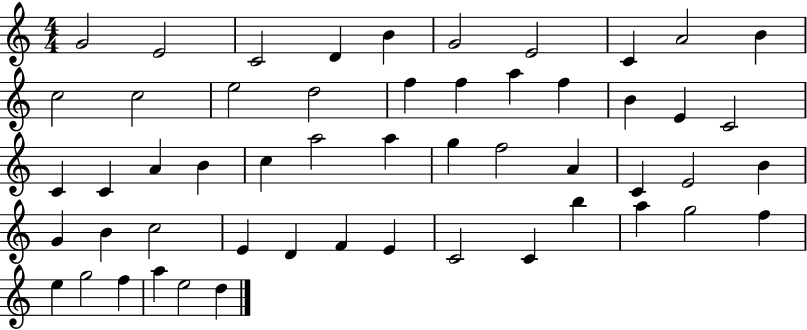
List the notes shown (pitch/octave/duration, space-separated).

G4/h E4/h C4/h D4/q B4/q G4/h E4/h C4/q A4/h B4/q C5/h C5/h E5/h D5/h F5/q F5/q A5/q F5/q B4/q E4/q C4/h C4/q C4/q A4/q B4/q C5/q A5/h A5/q G5/q F5/h A4/q C4/q E4/h B4/q G4/q B4/q C5/h E4/q D4/q F4/q E4/q C4/h C4/q B5/q A5/q G5/h F5/q E5/q G5/h F5/q A5/q E5/h D5/q